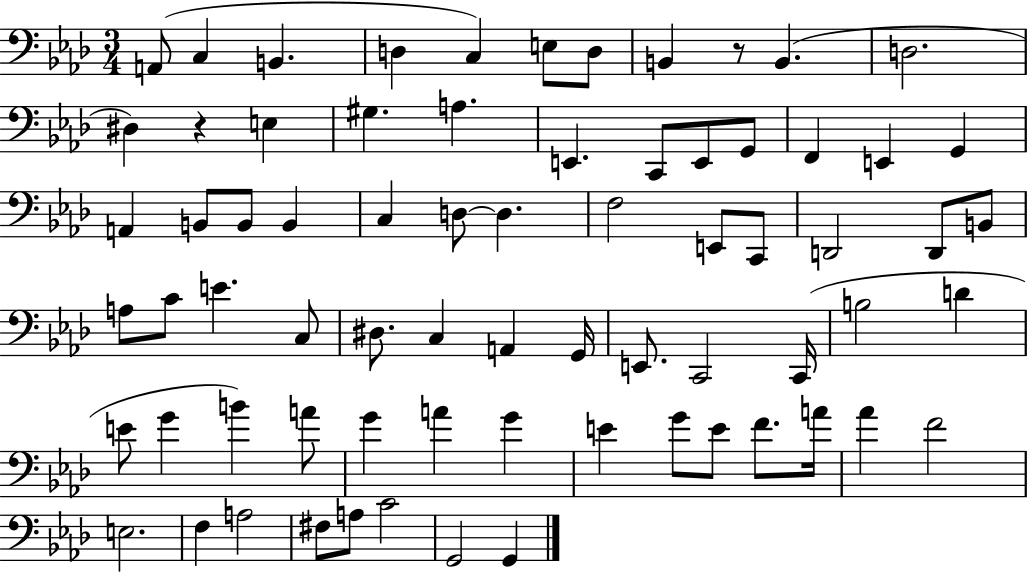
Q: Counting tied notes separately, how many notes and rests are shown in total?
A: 71